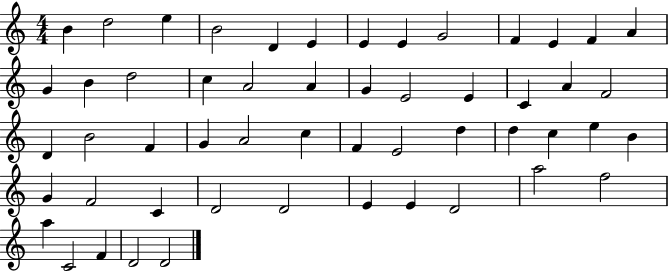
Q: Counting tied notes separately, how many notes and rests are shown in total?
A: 53